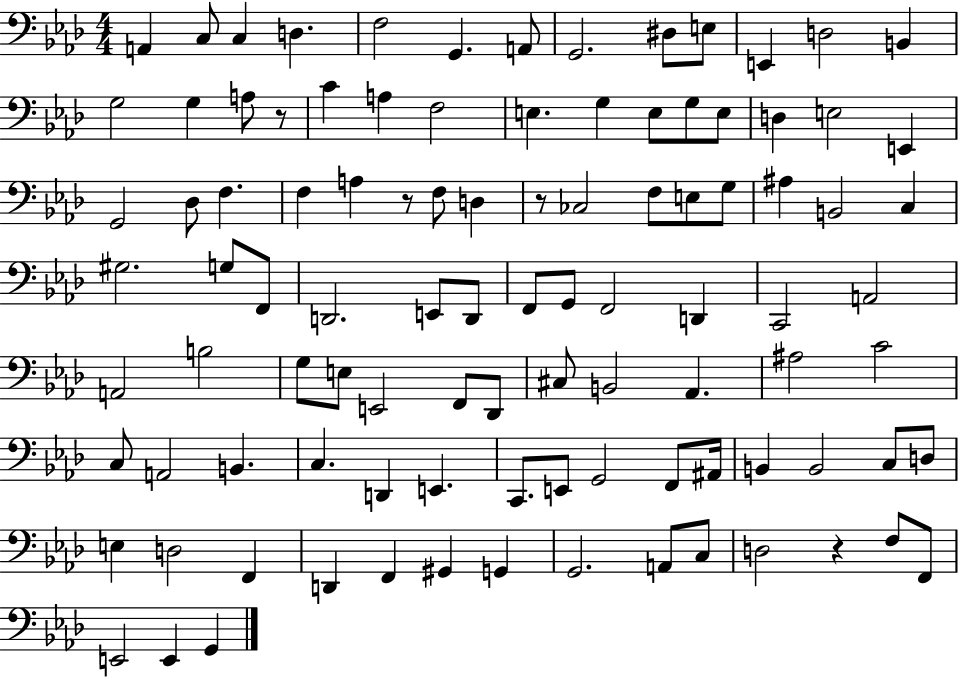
X:1
T:
M:4/4
L:1/8
K:Ab clef=bass
=A,,2 C, C,2 =D,3 | F,4 G,,3 =A,, | G,,6 ^D, =E, | =E,,2 =D,4 =B,,2 |
G,4 G,2 =A, z | C2 =A,2 F,4 | =E,3 G,2 =E, G, =E, | =D,2 =E,4 =E,,2 |
G,,4 D, F,3 | F,2 =A,2 z F, =D,2 | z _C,4 F, =E, G, | ^A,2 =B,,4 C,2 |
^G,6 =G, F,, | =D,,6 =E,, =D,, | F,, G,, F,,4 =D,,2 | C,,4 =A,,4 |
=A,,4 =B,4 | G, =E, =E,,4 F,, D,, | ^C, =B,,4 A,,3 | ^A,4 C4 |
C, =A,,4 =B,,3 | C,3 =D,,2 =E,,3 | C,,3/2 =E,, G,,4 F,, ^A,,/2 | =B,,2 =B,,4 C, =D, |
=E,2 =D,4 F,,2 | =D,,2 F,,2 ^G,,2 =G,,2 | G,,6 =A,, C, | =D,4 z2 F, F,, |
=E,,4 =E,,2 G,,2 |]